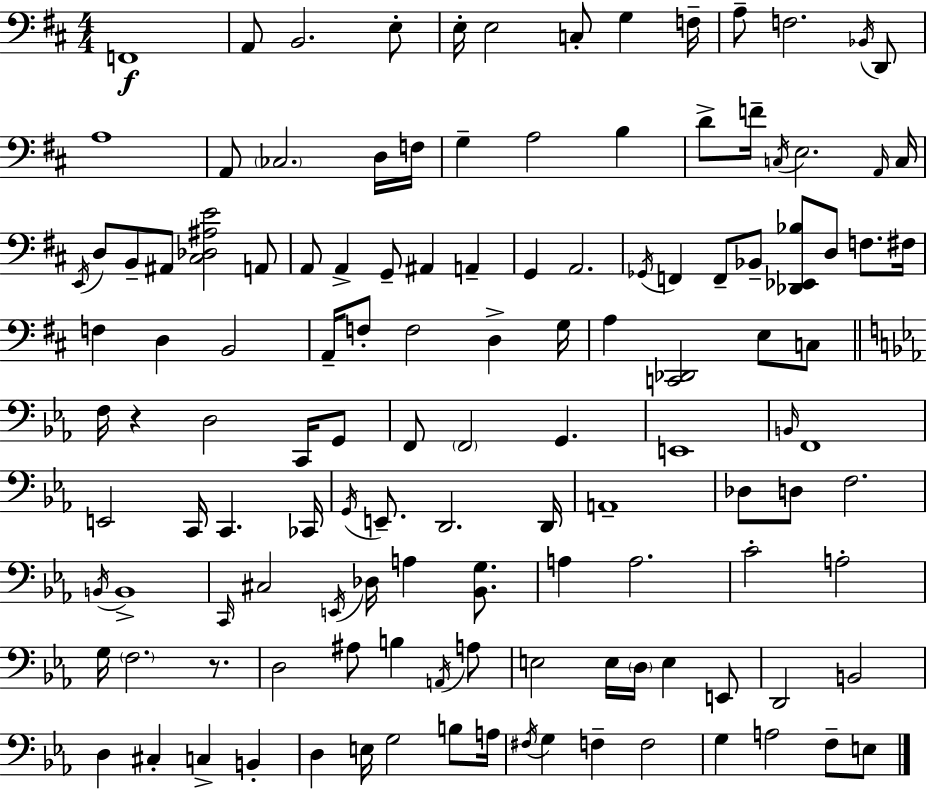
X:1
T:
M:4/4
L:1/8
K:D clef=bass
!f!=F,,8 | A,, B,,6 .E, | .E,/2 E,4 .=C, G,2 !tenuto!=F,/2 | !tenuto!A, =F,6 {/_B,,/2} D,, |
A,8 | A,, _C,6 D,/2 =F,/2 | !tenuto!G,2 A,4 B,2 | !accent!D !tenuto!=F/2 {/=C,/2} E,6 {A,,/2} =C,/2 |
{/E,,/2} D, !tenuto!B,, ^A,, [C,_D,^A,E]4 =A,, | A,, !accent!A,,2 !tenuto!G,, ^A,,2 !tenuto!=A,,2 | G,,2 A,,6 | {/_G,,/2} =F,,2 !tenuto!=F,, !tenuto!_B,, [_D,,_E,,_B,] =D, =F,3/2 ^F,/2 |
=F,2 D,2 B,,4 | !tenuto!A,,/2 .=F, =F,4 !accent!D,2 G,/2 | A,2 [=C,,_D,,]4 E, =C, ||
K:Eb clef=bass
F,/2 z2 D,4 C,,/2 G,, | F,, F,,4 G,,3 | =E,,8 | {=B,,/2} F,,8 |
=E,,4 C,,/2 C,,3 _C,,/2 | {/G,,/2} !tenuto!=E,,3/2 D,,6 D,,/2 | !tenuto!=A,,8 | _D, =D, F,6 |
{/=B,,/2} !accent!=B,,8 | {C,,/2} ^C,4 {/=E,,/2} _D,/2 =A,2 [B,,G,]3/2 | =A,2 =A,6 | .C4 .=A,4 |
G,/2 F,6 z3/2 | D,4 ^A, =B,2 {/=A,,/2} =A, | =E,4 =E,/2 D,/2 =E,2 =E,, | D,,4 =B,,4 |
D,2 .^C,2 !accent!=C,2 .=B,,2 | D,2 =E,/2 G,4 =B, =A,/2 | {/^F,/2} G,2 !tenuto!=F,2 =F,4 | G,2 =A,4 !tenuto!F, =E, |]